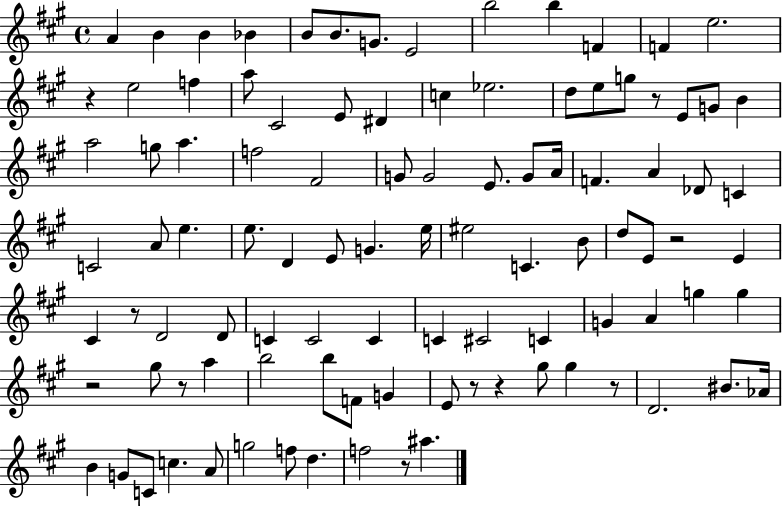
A4/q B4/q B4/q Bb4/q B4/e B4/e. G4/e. E4/h B5/h B5/q F4/q F4/q E5/h. R/q E5/h F5/q A5/e C#4/h E4/e D#4/q C5/q Eb5/h. D5/e E5/e G5/e R/e E4/e G4/e B4/q A5/h G5/e A5/q. F5/h F#4/h G4/e G4/h E4/e. G4/e A4/s F4/q. A4/q Db4/e C4/q C4/h A4/e E5/q. E5/e. D4/q E4/e G4/q. E5/s E#5/h C4/q. B4/e D5/e E4/e R/h E4/q C#4/q R/e D4/h D4/e C4/q C4/h C4/q C4/q C#4/h C4/q G4/q A4/q G5/q G5/q R/h G#5/e R/e A5/q B5/h B5/e F4/e G4/q E4/e R/e R/q G#5/e G#5/q R/e D4/h. B#4/e. Ab4/s B4/q G4/e C4/e C5/q. A4/e G5/h F5/e D5/q. F5/h R/e A#5/q.